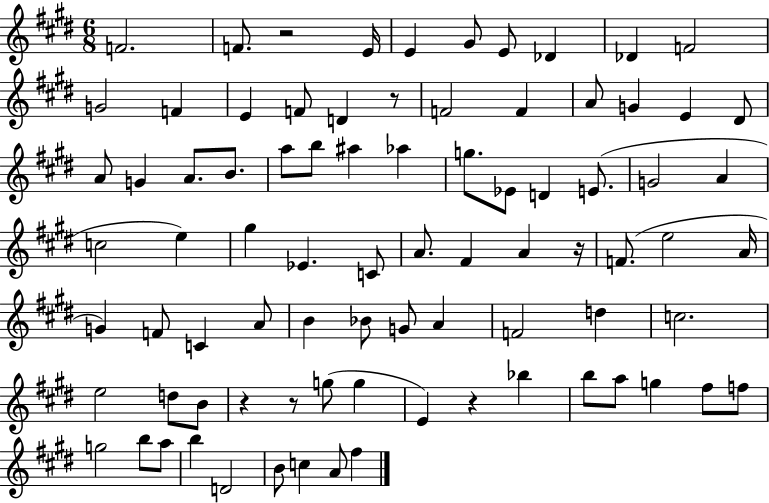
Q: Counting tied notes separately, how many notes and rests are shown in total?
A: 83